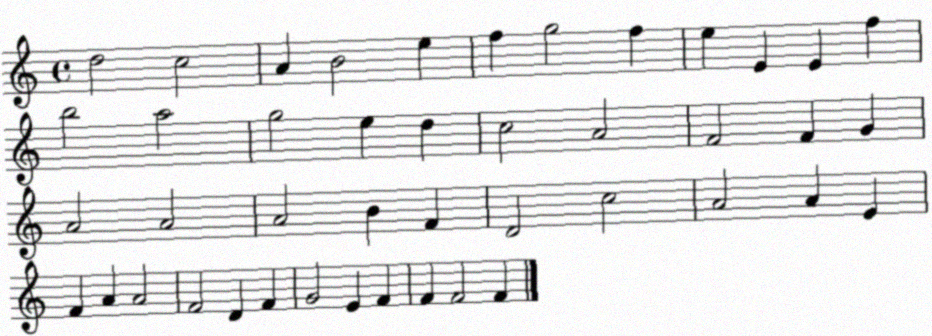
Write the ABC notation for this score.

X:1
T:
M:C
L:1/8
K:C
d4 c4 | A2 B4 e2 | f2 g4 f2 | e2 E2 E2 f2 |
b4 a4 | g4 e2 d2 | c4 A4 | F4 F2 G2 |
A4 A4 | A4 B2 F2 | D4 c4 | A4 A2 E2 |
F2 A2 A4 | F4 D2 F2 | G4 E2 F2 | F2 F4 F2 |]